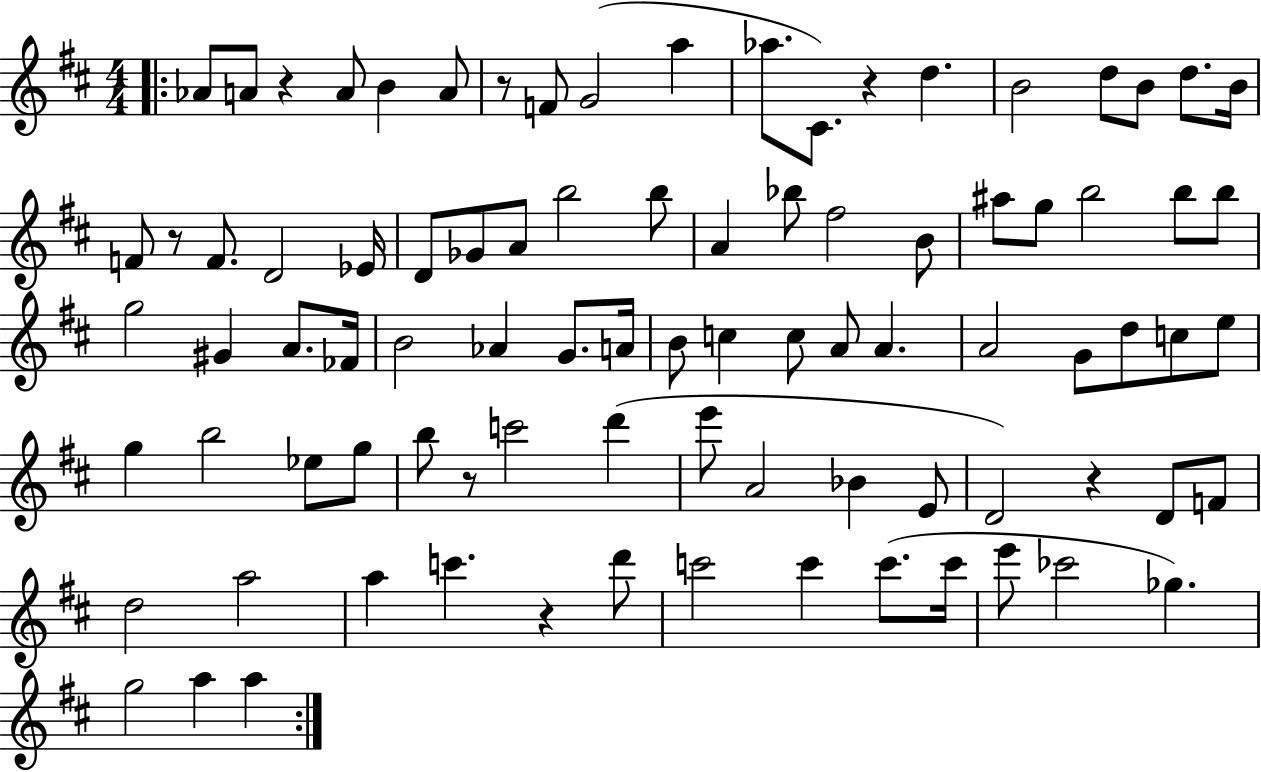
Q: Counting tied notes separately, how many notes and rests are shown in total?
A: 88